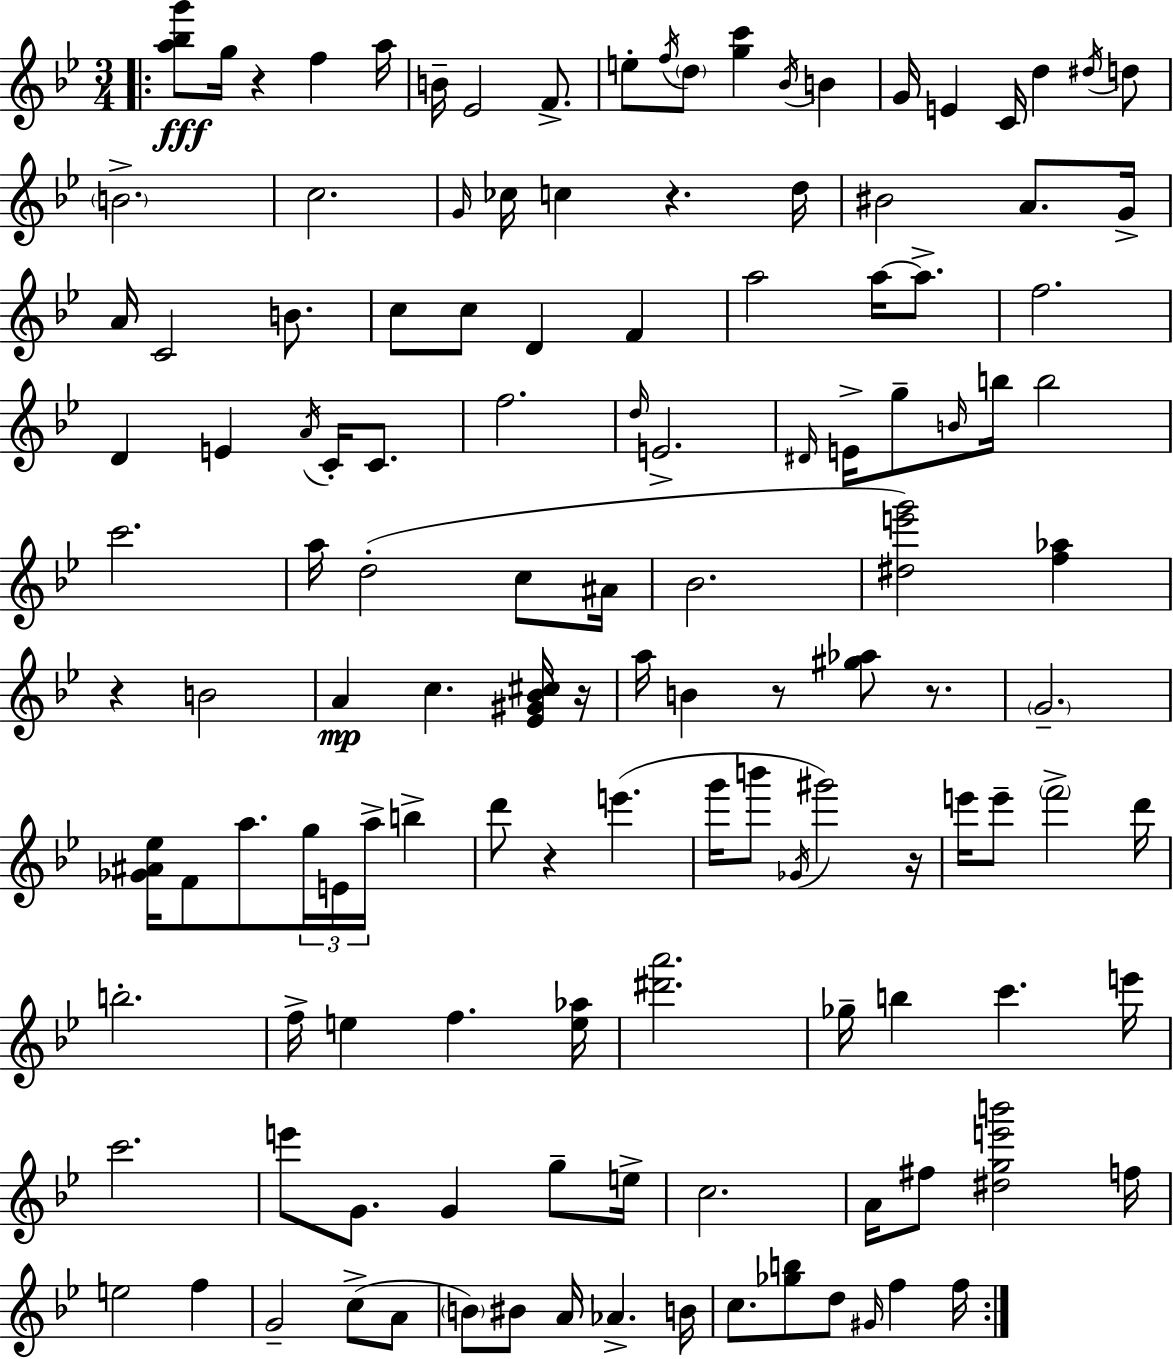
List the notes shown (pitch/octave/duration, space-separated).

[A5,Bb5,G6]/e G5/s R/q F5/q A5/s B4/s Eb4/h F4/e. E5/e {F5/s} D5/e [G5,C6]/q {Bb4/s} B4/q G4/s E4/q C4/s D5/q {D#5/s} D5/e B4/h. C5/h. {G4/s} Cb5/s C5/q R/q. D5/s B#4/h A4/e. G4/s A4/s C4/h B4/e. C5/e C5/e D4/q F4/q A5/h A5/s A5/e. F5/h. D4/q E4/q {A4/s} C4/s C4/e. F5/h. {D5/s} E4/h. {D#4/s} E4/s G5/e {B4/s} B5/s B5/h C6/h. A5/s D5/h C5/e A#4/s Bb4/h. [D#5,E6,G6]/h [F5,Ab5]/q R/q B4/h A4/q C5/q. [Eb4,G#4,Bb4,C#5]/s R/s A5/s B4/q R/e [G#5,Ab5]/e R/e. G4/h. [Gb4,A#4,Eb5]/s F4/e A5/e. 3(G5/s E4/s A5/s) B5/q D6/e R/q E6/q. G6/s B6/e {Gb4/s} G#6/h R/s E6/s E6/e F6/h D6/s B5/h. F5/s E5/q F5/q. [E5,Ab5]/s [D#6,A6]/h. Gb5/s B5/q C6/q. E6/s C6/h. E6/e G4/e. G4/q G5/e E5/s C5/h. A4/s F#5/e [D#5,G5,E6,B6]/h F5/s E5/h F5/q G4/h C5/e A4/e B4/e B#4/e A4/s Ab4/q. B4/s C5/e. [Gb5,B5]/e D5/e {G#4/s} F5/q F5/s